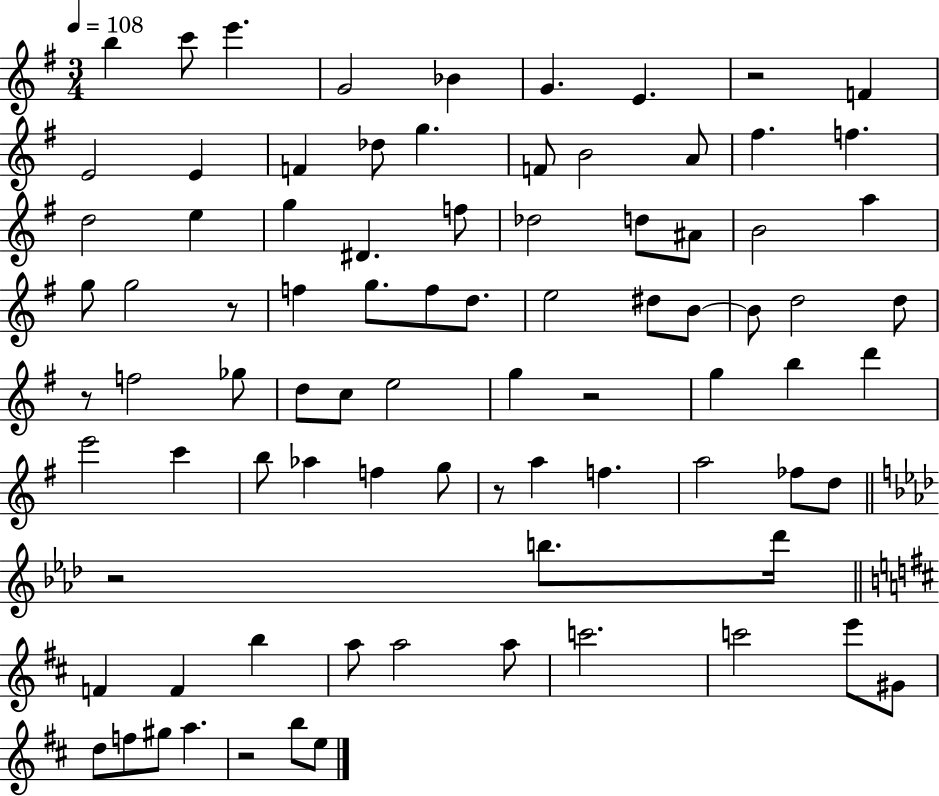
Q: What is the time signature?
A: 3/4